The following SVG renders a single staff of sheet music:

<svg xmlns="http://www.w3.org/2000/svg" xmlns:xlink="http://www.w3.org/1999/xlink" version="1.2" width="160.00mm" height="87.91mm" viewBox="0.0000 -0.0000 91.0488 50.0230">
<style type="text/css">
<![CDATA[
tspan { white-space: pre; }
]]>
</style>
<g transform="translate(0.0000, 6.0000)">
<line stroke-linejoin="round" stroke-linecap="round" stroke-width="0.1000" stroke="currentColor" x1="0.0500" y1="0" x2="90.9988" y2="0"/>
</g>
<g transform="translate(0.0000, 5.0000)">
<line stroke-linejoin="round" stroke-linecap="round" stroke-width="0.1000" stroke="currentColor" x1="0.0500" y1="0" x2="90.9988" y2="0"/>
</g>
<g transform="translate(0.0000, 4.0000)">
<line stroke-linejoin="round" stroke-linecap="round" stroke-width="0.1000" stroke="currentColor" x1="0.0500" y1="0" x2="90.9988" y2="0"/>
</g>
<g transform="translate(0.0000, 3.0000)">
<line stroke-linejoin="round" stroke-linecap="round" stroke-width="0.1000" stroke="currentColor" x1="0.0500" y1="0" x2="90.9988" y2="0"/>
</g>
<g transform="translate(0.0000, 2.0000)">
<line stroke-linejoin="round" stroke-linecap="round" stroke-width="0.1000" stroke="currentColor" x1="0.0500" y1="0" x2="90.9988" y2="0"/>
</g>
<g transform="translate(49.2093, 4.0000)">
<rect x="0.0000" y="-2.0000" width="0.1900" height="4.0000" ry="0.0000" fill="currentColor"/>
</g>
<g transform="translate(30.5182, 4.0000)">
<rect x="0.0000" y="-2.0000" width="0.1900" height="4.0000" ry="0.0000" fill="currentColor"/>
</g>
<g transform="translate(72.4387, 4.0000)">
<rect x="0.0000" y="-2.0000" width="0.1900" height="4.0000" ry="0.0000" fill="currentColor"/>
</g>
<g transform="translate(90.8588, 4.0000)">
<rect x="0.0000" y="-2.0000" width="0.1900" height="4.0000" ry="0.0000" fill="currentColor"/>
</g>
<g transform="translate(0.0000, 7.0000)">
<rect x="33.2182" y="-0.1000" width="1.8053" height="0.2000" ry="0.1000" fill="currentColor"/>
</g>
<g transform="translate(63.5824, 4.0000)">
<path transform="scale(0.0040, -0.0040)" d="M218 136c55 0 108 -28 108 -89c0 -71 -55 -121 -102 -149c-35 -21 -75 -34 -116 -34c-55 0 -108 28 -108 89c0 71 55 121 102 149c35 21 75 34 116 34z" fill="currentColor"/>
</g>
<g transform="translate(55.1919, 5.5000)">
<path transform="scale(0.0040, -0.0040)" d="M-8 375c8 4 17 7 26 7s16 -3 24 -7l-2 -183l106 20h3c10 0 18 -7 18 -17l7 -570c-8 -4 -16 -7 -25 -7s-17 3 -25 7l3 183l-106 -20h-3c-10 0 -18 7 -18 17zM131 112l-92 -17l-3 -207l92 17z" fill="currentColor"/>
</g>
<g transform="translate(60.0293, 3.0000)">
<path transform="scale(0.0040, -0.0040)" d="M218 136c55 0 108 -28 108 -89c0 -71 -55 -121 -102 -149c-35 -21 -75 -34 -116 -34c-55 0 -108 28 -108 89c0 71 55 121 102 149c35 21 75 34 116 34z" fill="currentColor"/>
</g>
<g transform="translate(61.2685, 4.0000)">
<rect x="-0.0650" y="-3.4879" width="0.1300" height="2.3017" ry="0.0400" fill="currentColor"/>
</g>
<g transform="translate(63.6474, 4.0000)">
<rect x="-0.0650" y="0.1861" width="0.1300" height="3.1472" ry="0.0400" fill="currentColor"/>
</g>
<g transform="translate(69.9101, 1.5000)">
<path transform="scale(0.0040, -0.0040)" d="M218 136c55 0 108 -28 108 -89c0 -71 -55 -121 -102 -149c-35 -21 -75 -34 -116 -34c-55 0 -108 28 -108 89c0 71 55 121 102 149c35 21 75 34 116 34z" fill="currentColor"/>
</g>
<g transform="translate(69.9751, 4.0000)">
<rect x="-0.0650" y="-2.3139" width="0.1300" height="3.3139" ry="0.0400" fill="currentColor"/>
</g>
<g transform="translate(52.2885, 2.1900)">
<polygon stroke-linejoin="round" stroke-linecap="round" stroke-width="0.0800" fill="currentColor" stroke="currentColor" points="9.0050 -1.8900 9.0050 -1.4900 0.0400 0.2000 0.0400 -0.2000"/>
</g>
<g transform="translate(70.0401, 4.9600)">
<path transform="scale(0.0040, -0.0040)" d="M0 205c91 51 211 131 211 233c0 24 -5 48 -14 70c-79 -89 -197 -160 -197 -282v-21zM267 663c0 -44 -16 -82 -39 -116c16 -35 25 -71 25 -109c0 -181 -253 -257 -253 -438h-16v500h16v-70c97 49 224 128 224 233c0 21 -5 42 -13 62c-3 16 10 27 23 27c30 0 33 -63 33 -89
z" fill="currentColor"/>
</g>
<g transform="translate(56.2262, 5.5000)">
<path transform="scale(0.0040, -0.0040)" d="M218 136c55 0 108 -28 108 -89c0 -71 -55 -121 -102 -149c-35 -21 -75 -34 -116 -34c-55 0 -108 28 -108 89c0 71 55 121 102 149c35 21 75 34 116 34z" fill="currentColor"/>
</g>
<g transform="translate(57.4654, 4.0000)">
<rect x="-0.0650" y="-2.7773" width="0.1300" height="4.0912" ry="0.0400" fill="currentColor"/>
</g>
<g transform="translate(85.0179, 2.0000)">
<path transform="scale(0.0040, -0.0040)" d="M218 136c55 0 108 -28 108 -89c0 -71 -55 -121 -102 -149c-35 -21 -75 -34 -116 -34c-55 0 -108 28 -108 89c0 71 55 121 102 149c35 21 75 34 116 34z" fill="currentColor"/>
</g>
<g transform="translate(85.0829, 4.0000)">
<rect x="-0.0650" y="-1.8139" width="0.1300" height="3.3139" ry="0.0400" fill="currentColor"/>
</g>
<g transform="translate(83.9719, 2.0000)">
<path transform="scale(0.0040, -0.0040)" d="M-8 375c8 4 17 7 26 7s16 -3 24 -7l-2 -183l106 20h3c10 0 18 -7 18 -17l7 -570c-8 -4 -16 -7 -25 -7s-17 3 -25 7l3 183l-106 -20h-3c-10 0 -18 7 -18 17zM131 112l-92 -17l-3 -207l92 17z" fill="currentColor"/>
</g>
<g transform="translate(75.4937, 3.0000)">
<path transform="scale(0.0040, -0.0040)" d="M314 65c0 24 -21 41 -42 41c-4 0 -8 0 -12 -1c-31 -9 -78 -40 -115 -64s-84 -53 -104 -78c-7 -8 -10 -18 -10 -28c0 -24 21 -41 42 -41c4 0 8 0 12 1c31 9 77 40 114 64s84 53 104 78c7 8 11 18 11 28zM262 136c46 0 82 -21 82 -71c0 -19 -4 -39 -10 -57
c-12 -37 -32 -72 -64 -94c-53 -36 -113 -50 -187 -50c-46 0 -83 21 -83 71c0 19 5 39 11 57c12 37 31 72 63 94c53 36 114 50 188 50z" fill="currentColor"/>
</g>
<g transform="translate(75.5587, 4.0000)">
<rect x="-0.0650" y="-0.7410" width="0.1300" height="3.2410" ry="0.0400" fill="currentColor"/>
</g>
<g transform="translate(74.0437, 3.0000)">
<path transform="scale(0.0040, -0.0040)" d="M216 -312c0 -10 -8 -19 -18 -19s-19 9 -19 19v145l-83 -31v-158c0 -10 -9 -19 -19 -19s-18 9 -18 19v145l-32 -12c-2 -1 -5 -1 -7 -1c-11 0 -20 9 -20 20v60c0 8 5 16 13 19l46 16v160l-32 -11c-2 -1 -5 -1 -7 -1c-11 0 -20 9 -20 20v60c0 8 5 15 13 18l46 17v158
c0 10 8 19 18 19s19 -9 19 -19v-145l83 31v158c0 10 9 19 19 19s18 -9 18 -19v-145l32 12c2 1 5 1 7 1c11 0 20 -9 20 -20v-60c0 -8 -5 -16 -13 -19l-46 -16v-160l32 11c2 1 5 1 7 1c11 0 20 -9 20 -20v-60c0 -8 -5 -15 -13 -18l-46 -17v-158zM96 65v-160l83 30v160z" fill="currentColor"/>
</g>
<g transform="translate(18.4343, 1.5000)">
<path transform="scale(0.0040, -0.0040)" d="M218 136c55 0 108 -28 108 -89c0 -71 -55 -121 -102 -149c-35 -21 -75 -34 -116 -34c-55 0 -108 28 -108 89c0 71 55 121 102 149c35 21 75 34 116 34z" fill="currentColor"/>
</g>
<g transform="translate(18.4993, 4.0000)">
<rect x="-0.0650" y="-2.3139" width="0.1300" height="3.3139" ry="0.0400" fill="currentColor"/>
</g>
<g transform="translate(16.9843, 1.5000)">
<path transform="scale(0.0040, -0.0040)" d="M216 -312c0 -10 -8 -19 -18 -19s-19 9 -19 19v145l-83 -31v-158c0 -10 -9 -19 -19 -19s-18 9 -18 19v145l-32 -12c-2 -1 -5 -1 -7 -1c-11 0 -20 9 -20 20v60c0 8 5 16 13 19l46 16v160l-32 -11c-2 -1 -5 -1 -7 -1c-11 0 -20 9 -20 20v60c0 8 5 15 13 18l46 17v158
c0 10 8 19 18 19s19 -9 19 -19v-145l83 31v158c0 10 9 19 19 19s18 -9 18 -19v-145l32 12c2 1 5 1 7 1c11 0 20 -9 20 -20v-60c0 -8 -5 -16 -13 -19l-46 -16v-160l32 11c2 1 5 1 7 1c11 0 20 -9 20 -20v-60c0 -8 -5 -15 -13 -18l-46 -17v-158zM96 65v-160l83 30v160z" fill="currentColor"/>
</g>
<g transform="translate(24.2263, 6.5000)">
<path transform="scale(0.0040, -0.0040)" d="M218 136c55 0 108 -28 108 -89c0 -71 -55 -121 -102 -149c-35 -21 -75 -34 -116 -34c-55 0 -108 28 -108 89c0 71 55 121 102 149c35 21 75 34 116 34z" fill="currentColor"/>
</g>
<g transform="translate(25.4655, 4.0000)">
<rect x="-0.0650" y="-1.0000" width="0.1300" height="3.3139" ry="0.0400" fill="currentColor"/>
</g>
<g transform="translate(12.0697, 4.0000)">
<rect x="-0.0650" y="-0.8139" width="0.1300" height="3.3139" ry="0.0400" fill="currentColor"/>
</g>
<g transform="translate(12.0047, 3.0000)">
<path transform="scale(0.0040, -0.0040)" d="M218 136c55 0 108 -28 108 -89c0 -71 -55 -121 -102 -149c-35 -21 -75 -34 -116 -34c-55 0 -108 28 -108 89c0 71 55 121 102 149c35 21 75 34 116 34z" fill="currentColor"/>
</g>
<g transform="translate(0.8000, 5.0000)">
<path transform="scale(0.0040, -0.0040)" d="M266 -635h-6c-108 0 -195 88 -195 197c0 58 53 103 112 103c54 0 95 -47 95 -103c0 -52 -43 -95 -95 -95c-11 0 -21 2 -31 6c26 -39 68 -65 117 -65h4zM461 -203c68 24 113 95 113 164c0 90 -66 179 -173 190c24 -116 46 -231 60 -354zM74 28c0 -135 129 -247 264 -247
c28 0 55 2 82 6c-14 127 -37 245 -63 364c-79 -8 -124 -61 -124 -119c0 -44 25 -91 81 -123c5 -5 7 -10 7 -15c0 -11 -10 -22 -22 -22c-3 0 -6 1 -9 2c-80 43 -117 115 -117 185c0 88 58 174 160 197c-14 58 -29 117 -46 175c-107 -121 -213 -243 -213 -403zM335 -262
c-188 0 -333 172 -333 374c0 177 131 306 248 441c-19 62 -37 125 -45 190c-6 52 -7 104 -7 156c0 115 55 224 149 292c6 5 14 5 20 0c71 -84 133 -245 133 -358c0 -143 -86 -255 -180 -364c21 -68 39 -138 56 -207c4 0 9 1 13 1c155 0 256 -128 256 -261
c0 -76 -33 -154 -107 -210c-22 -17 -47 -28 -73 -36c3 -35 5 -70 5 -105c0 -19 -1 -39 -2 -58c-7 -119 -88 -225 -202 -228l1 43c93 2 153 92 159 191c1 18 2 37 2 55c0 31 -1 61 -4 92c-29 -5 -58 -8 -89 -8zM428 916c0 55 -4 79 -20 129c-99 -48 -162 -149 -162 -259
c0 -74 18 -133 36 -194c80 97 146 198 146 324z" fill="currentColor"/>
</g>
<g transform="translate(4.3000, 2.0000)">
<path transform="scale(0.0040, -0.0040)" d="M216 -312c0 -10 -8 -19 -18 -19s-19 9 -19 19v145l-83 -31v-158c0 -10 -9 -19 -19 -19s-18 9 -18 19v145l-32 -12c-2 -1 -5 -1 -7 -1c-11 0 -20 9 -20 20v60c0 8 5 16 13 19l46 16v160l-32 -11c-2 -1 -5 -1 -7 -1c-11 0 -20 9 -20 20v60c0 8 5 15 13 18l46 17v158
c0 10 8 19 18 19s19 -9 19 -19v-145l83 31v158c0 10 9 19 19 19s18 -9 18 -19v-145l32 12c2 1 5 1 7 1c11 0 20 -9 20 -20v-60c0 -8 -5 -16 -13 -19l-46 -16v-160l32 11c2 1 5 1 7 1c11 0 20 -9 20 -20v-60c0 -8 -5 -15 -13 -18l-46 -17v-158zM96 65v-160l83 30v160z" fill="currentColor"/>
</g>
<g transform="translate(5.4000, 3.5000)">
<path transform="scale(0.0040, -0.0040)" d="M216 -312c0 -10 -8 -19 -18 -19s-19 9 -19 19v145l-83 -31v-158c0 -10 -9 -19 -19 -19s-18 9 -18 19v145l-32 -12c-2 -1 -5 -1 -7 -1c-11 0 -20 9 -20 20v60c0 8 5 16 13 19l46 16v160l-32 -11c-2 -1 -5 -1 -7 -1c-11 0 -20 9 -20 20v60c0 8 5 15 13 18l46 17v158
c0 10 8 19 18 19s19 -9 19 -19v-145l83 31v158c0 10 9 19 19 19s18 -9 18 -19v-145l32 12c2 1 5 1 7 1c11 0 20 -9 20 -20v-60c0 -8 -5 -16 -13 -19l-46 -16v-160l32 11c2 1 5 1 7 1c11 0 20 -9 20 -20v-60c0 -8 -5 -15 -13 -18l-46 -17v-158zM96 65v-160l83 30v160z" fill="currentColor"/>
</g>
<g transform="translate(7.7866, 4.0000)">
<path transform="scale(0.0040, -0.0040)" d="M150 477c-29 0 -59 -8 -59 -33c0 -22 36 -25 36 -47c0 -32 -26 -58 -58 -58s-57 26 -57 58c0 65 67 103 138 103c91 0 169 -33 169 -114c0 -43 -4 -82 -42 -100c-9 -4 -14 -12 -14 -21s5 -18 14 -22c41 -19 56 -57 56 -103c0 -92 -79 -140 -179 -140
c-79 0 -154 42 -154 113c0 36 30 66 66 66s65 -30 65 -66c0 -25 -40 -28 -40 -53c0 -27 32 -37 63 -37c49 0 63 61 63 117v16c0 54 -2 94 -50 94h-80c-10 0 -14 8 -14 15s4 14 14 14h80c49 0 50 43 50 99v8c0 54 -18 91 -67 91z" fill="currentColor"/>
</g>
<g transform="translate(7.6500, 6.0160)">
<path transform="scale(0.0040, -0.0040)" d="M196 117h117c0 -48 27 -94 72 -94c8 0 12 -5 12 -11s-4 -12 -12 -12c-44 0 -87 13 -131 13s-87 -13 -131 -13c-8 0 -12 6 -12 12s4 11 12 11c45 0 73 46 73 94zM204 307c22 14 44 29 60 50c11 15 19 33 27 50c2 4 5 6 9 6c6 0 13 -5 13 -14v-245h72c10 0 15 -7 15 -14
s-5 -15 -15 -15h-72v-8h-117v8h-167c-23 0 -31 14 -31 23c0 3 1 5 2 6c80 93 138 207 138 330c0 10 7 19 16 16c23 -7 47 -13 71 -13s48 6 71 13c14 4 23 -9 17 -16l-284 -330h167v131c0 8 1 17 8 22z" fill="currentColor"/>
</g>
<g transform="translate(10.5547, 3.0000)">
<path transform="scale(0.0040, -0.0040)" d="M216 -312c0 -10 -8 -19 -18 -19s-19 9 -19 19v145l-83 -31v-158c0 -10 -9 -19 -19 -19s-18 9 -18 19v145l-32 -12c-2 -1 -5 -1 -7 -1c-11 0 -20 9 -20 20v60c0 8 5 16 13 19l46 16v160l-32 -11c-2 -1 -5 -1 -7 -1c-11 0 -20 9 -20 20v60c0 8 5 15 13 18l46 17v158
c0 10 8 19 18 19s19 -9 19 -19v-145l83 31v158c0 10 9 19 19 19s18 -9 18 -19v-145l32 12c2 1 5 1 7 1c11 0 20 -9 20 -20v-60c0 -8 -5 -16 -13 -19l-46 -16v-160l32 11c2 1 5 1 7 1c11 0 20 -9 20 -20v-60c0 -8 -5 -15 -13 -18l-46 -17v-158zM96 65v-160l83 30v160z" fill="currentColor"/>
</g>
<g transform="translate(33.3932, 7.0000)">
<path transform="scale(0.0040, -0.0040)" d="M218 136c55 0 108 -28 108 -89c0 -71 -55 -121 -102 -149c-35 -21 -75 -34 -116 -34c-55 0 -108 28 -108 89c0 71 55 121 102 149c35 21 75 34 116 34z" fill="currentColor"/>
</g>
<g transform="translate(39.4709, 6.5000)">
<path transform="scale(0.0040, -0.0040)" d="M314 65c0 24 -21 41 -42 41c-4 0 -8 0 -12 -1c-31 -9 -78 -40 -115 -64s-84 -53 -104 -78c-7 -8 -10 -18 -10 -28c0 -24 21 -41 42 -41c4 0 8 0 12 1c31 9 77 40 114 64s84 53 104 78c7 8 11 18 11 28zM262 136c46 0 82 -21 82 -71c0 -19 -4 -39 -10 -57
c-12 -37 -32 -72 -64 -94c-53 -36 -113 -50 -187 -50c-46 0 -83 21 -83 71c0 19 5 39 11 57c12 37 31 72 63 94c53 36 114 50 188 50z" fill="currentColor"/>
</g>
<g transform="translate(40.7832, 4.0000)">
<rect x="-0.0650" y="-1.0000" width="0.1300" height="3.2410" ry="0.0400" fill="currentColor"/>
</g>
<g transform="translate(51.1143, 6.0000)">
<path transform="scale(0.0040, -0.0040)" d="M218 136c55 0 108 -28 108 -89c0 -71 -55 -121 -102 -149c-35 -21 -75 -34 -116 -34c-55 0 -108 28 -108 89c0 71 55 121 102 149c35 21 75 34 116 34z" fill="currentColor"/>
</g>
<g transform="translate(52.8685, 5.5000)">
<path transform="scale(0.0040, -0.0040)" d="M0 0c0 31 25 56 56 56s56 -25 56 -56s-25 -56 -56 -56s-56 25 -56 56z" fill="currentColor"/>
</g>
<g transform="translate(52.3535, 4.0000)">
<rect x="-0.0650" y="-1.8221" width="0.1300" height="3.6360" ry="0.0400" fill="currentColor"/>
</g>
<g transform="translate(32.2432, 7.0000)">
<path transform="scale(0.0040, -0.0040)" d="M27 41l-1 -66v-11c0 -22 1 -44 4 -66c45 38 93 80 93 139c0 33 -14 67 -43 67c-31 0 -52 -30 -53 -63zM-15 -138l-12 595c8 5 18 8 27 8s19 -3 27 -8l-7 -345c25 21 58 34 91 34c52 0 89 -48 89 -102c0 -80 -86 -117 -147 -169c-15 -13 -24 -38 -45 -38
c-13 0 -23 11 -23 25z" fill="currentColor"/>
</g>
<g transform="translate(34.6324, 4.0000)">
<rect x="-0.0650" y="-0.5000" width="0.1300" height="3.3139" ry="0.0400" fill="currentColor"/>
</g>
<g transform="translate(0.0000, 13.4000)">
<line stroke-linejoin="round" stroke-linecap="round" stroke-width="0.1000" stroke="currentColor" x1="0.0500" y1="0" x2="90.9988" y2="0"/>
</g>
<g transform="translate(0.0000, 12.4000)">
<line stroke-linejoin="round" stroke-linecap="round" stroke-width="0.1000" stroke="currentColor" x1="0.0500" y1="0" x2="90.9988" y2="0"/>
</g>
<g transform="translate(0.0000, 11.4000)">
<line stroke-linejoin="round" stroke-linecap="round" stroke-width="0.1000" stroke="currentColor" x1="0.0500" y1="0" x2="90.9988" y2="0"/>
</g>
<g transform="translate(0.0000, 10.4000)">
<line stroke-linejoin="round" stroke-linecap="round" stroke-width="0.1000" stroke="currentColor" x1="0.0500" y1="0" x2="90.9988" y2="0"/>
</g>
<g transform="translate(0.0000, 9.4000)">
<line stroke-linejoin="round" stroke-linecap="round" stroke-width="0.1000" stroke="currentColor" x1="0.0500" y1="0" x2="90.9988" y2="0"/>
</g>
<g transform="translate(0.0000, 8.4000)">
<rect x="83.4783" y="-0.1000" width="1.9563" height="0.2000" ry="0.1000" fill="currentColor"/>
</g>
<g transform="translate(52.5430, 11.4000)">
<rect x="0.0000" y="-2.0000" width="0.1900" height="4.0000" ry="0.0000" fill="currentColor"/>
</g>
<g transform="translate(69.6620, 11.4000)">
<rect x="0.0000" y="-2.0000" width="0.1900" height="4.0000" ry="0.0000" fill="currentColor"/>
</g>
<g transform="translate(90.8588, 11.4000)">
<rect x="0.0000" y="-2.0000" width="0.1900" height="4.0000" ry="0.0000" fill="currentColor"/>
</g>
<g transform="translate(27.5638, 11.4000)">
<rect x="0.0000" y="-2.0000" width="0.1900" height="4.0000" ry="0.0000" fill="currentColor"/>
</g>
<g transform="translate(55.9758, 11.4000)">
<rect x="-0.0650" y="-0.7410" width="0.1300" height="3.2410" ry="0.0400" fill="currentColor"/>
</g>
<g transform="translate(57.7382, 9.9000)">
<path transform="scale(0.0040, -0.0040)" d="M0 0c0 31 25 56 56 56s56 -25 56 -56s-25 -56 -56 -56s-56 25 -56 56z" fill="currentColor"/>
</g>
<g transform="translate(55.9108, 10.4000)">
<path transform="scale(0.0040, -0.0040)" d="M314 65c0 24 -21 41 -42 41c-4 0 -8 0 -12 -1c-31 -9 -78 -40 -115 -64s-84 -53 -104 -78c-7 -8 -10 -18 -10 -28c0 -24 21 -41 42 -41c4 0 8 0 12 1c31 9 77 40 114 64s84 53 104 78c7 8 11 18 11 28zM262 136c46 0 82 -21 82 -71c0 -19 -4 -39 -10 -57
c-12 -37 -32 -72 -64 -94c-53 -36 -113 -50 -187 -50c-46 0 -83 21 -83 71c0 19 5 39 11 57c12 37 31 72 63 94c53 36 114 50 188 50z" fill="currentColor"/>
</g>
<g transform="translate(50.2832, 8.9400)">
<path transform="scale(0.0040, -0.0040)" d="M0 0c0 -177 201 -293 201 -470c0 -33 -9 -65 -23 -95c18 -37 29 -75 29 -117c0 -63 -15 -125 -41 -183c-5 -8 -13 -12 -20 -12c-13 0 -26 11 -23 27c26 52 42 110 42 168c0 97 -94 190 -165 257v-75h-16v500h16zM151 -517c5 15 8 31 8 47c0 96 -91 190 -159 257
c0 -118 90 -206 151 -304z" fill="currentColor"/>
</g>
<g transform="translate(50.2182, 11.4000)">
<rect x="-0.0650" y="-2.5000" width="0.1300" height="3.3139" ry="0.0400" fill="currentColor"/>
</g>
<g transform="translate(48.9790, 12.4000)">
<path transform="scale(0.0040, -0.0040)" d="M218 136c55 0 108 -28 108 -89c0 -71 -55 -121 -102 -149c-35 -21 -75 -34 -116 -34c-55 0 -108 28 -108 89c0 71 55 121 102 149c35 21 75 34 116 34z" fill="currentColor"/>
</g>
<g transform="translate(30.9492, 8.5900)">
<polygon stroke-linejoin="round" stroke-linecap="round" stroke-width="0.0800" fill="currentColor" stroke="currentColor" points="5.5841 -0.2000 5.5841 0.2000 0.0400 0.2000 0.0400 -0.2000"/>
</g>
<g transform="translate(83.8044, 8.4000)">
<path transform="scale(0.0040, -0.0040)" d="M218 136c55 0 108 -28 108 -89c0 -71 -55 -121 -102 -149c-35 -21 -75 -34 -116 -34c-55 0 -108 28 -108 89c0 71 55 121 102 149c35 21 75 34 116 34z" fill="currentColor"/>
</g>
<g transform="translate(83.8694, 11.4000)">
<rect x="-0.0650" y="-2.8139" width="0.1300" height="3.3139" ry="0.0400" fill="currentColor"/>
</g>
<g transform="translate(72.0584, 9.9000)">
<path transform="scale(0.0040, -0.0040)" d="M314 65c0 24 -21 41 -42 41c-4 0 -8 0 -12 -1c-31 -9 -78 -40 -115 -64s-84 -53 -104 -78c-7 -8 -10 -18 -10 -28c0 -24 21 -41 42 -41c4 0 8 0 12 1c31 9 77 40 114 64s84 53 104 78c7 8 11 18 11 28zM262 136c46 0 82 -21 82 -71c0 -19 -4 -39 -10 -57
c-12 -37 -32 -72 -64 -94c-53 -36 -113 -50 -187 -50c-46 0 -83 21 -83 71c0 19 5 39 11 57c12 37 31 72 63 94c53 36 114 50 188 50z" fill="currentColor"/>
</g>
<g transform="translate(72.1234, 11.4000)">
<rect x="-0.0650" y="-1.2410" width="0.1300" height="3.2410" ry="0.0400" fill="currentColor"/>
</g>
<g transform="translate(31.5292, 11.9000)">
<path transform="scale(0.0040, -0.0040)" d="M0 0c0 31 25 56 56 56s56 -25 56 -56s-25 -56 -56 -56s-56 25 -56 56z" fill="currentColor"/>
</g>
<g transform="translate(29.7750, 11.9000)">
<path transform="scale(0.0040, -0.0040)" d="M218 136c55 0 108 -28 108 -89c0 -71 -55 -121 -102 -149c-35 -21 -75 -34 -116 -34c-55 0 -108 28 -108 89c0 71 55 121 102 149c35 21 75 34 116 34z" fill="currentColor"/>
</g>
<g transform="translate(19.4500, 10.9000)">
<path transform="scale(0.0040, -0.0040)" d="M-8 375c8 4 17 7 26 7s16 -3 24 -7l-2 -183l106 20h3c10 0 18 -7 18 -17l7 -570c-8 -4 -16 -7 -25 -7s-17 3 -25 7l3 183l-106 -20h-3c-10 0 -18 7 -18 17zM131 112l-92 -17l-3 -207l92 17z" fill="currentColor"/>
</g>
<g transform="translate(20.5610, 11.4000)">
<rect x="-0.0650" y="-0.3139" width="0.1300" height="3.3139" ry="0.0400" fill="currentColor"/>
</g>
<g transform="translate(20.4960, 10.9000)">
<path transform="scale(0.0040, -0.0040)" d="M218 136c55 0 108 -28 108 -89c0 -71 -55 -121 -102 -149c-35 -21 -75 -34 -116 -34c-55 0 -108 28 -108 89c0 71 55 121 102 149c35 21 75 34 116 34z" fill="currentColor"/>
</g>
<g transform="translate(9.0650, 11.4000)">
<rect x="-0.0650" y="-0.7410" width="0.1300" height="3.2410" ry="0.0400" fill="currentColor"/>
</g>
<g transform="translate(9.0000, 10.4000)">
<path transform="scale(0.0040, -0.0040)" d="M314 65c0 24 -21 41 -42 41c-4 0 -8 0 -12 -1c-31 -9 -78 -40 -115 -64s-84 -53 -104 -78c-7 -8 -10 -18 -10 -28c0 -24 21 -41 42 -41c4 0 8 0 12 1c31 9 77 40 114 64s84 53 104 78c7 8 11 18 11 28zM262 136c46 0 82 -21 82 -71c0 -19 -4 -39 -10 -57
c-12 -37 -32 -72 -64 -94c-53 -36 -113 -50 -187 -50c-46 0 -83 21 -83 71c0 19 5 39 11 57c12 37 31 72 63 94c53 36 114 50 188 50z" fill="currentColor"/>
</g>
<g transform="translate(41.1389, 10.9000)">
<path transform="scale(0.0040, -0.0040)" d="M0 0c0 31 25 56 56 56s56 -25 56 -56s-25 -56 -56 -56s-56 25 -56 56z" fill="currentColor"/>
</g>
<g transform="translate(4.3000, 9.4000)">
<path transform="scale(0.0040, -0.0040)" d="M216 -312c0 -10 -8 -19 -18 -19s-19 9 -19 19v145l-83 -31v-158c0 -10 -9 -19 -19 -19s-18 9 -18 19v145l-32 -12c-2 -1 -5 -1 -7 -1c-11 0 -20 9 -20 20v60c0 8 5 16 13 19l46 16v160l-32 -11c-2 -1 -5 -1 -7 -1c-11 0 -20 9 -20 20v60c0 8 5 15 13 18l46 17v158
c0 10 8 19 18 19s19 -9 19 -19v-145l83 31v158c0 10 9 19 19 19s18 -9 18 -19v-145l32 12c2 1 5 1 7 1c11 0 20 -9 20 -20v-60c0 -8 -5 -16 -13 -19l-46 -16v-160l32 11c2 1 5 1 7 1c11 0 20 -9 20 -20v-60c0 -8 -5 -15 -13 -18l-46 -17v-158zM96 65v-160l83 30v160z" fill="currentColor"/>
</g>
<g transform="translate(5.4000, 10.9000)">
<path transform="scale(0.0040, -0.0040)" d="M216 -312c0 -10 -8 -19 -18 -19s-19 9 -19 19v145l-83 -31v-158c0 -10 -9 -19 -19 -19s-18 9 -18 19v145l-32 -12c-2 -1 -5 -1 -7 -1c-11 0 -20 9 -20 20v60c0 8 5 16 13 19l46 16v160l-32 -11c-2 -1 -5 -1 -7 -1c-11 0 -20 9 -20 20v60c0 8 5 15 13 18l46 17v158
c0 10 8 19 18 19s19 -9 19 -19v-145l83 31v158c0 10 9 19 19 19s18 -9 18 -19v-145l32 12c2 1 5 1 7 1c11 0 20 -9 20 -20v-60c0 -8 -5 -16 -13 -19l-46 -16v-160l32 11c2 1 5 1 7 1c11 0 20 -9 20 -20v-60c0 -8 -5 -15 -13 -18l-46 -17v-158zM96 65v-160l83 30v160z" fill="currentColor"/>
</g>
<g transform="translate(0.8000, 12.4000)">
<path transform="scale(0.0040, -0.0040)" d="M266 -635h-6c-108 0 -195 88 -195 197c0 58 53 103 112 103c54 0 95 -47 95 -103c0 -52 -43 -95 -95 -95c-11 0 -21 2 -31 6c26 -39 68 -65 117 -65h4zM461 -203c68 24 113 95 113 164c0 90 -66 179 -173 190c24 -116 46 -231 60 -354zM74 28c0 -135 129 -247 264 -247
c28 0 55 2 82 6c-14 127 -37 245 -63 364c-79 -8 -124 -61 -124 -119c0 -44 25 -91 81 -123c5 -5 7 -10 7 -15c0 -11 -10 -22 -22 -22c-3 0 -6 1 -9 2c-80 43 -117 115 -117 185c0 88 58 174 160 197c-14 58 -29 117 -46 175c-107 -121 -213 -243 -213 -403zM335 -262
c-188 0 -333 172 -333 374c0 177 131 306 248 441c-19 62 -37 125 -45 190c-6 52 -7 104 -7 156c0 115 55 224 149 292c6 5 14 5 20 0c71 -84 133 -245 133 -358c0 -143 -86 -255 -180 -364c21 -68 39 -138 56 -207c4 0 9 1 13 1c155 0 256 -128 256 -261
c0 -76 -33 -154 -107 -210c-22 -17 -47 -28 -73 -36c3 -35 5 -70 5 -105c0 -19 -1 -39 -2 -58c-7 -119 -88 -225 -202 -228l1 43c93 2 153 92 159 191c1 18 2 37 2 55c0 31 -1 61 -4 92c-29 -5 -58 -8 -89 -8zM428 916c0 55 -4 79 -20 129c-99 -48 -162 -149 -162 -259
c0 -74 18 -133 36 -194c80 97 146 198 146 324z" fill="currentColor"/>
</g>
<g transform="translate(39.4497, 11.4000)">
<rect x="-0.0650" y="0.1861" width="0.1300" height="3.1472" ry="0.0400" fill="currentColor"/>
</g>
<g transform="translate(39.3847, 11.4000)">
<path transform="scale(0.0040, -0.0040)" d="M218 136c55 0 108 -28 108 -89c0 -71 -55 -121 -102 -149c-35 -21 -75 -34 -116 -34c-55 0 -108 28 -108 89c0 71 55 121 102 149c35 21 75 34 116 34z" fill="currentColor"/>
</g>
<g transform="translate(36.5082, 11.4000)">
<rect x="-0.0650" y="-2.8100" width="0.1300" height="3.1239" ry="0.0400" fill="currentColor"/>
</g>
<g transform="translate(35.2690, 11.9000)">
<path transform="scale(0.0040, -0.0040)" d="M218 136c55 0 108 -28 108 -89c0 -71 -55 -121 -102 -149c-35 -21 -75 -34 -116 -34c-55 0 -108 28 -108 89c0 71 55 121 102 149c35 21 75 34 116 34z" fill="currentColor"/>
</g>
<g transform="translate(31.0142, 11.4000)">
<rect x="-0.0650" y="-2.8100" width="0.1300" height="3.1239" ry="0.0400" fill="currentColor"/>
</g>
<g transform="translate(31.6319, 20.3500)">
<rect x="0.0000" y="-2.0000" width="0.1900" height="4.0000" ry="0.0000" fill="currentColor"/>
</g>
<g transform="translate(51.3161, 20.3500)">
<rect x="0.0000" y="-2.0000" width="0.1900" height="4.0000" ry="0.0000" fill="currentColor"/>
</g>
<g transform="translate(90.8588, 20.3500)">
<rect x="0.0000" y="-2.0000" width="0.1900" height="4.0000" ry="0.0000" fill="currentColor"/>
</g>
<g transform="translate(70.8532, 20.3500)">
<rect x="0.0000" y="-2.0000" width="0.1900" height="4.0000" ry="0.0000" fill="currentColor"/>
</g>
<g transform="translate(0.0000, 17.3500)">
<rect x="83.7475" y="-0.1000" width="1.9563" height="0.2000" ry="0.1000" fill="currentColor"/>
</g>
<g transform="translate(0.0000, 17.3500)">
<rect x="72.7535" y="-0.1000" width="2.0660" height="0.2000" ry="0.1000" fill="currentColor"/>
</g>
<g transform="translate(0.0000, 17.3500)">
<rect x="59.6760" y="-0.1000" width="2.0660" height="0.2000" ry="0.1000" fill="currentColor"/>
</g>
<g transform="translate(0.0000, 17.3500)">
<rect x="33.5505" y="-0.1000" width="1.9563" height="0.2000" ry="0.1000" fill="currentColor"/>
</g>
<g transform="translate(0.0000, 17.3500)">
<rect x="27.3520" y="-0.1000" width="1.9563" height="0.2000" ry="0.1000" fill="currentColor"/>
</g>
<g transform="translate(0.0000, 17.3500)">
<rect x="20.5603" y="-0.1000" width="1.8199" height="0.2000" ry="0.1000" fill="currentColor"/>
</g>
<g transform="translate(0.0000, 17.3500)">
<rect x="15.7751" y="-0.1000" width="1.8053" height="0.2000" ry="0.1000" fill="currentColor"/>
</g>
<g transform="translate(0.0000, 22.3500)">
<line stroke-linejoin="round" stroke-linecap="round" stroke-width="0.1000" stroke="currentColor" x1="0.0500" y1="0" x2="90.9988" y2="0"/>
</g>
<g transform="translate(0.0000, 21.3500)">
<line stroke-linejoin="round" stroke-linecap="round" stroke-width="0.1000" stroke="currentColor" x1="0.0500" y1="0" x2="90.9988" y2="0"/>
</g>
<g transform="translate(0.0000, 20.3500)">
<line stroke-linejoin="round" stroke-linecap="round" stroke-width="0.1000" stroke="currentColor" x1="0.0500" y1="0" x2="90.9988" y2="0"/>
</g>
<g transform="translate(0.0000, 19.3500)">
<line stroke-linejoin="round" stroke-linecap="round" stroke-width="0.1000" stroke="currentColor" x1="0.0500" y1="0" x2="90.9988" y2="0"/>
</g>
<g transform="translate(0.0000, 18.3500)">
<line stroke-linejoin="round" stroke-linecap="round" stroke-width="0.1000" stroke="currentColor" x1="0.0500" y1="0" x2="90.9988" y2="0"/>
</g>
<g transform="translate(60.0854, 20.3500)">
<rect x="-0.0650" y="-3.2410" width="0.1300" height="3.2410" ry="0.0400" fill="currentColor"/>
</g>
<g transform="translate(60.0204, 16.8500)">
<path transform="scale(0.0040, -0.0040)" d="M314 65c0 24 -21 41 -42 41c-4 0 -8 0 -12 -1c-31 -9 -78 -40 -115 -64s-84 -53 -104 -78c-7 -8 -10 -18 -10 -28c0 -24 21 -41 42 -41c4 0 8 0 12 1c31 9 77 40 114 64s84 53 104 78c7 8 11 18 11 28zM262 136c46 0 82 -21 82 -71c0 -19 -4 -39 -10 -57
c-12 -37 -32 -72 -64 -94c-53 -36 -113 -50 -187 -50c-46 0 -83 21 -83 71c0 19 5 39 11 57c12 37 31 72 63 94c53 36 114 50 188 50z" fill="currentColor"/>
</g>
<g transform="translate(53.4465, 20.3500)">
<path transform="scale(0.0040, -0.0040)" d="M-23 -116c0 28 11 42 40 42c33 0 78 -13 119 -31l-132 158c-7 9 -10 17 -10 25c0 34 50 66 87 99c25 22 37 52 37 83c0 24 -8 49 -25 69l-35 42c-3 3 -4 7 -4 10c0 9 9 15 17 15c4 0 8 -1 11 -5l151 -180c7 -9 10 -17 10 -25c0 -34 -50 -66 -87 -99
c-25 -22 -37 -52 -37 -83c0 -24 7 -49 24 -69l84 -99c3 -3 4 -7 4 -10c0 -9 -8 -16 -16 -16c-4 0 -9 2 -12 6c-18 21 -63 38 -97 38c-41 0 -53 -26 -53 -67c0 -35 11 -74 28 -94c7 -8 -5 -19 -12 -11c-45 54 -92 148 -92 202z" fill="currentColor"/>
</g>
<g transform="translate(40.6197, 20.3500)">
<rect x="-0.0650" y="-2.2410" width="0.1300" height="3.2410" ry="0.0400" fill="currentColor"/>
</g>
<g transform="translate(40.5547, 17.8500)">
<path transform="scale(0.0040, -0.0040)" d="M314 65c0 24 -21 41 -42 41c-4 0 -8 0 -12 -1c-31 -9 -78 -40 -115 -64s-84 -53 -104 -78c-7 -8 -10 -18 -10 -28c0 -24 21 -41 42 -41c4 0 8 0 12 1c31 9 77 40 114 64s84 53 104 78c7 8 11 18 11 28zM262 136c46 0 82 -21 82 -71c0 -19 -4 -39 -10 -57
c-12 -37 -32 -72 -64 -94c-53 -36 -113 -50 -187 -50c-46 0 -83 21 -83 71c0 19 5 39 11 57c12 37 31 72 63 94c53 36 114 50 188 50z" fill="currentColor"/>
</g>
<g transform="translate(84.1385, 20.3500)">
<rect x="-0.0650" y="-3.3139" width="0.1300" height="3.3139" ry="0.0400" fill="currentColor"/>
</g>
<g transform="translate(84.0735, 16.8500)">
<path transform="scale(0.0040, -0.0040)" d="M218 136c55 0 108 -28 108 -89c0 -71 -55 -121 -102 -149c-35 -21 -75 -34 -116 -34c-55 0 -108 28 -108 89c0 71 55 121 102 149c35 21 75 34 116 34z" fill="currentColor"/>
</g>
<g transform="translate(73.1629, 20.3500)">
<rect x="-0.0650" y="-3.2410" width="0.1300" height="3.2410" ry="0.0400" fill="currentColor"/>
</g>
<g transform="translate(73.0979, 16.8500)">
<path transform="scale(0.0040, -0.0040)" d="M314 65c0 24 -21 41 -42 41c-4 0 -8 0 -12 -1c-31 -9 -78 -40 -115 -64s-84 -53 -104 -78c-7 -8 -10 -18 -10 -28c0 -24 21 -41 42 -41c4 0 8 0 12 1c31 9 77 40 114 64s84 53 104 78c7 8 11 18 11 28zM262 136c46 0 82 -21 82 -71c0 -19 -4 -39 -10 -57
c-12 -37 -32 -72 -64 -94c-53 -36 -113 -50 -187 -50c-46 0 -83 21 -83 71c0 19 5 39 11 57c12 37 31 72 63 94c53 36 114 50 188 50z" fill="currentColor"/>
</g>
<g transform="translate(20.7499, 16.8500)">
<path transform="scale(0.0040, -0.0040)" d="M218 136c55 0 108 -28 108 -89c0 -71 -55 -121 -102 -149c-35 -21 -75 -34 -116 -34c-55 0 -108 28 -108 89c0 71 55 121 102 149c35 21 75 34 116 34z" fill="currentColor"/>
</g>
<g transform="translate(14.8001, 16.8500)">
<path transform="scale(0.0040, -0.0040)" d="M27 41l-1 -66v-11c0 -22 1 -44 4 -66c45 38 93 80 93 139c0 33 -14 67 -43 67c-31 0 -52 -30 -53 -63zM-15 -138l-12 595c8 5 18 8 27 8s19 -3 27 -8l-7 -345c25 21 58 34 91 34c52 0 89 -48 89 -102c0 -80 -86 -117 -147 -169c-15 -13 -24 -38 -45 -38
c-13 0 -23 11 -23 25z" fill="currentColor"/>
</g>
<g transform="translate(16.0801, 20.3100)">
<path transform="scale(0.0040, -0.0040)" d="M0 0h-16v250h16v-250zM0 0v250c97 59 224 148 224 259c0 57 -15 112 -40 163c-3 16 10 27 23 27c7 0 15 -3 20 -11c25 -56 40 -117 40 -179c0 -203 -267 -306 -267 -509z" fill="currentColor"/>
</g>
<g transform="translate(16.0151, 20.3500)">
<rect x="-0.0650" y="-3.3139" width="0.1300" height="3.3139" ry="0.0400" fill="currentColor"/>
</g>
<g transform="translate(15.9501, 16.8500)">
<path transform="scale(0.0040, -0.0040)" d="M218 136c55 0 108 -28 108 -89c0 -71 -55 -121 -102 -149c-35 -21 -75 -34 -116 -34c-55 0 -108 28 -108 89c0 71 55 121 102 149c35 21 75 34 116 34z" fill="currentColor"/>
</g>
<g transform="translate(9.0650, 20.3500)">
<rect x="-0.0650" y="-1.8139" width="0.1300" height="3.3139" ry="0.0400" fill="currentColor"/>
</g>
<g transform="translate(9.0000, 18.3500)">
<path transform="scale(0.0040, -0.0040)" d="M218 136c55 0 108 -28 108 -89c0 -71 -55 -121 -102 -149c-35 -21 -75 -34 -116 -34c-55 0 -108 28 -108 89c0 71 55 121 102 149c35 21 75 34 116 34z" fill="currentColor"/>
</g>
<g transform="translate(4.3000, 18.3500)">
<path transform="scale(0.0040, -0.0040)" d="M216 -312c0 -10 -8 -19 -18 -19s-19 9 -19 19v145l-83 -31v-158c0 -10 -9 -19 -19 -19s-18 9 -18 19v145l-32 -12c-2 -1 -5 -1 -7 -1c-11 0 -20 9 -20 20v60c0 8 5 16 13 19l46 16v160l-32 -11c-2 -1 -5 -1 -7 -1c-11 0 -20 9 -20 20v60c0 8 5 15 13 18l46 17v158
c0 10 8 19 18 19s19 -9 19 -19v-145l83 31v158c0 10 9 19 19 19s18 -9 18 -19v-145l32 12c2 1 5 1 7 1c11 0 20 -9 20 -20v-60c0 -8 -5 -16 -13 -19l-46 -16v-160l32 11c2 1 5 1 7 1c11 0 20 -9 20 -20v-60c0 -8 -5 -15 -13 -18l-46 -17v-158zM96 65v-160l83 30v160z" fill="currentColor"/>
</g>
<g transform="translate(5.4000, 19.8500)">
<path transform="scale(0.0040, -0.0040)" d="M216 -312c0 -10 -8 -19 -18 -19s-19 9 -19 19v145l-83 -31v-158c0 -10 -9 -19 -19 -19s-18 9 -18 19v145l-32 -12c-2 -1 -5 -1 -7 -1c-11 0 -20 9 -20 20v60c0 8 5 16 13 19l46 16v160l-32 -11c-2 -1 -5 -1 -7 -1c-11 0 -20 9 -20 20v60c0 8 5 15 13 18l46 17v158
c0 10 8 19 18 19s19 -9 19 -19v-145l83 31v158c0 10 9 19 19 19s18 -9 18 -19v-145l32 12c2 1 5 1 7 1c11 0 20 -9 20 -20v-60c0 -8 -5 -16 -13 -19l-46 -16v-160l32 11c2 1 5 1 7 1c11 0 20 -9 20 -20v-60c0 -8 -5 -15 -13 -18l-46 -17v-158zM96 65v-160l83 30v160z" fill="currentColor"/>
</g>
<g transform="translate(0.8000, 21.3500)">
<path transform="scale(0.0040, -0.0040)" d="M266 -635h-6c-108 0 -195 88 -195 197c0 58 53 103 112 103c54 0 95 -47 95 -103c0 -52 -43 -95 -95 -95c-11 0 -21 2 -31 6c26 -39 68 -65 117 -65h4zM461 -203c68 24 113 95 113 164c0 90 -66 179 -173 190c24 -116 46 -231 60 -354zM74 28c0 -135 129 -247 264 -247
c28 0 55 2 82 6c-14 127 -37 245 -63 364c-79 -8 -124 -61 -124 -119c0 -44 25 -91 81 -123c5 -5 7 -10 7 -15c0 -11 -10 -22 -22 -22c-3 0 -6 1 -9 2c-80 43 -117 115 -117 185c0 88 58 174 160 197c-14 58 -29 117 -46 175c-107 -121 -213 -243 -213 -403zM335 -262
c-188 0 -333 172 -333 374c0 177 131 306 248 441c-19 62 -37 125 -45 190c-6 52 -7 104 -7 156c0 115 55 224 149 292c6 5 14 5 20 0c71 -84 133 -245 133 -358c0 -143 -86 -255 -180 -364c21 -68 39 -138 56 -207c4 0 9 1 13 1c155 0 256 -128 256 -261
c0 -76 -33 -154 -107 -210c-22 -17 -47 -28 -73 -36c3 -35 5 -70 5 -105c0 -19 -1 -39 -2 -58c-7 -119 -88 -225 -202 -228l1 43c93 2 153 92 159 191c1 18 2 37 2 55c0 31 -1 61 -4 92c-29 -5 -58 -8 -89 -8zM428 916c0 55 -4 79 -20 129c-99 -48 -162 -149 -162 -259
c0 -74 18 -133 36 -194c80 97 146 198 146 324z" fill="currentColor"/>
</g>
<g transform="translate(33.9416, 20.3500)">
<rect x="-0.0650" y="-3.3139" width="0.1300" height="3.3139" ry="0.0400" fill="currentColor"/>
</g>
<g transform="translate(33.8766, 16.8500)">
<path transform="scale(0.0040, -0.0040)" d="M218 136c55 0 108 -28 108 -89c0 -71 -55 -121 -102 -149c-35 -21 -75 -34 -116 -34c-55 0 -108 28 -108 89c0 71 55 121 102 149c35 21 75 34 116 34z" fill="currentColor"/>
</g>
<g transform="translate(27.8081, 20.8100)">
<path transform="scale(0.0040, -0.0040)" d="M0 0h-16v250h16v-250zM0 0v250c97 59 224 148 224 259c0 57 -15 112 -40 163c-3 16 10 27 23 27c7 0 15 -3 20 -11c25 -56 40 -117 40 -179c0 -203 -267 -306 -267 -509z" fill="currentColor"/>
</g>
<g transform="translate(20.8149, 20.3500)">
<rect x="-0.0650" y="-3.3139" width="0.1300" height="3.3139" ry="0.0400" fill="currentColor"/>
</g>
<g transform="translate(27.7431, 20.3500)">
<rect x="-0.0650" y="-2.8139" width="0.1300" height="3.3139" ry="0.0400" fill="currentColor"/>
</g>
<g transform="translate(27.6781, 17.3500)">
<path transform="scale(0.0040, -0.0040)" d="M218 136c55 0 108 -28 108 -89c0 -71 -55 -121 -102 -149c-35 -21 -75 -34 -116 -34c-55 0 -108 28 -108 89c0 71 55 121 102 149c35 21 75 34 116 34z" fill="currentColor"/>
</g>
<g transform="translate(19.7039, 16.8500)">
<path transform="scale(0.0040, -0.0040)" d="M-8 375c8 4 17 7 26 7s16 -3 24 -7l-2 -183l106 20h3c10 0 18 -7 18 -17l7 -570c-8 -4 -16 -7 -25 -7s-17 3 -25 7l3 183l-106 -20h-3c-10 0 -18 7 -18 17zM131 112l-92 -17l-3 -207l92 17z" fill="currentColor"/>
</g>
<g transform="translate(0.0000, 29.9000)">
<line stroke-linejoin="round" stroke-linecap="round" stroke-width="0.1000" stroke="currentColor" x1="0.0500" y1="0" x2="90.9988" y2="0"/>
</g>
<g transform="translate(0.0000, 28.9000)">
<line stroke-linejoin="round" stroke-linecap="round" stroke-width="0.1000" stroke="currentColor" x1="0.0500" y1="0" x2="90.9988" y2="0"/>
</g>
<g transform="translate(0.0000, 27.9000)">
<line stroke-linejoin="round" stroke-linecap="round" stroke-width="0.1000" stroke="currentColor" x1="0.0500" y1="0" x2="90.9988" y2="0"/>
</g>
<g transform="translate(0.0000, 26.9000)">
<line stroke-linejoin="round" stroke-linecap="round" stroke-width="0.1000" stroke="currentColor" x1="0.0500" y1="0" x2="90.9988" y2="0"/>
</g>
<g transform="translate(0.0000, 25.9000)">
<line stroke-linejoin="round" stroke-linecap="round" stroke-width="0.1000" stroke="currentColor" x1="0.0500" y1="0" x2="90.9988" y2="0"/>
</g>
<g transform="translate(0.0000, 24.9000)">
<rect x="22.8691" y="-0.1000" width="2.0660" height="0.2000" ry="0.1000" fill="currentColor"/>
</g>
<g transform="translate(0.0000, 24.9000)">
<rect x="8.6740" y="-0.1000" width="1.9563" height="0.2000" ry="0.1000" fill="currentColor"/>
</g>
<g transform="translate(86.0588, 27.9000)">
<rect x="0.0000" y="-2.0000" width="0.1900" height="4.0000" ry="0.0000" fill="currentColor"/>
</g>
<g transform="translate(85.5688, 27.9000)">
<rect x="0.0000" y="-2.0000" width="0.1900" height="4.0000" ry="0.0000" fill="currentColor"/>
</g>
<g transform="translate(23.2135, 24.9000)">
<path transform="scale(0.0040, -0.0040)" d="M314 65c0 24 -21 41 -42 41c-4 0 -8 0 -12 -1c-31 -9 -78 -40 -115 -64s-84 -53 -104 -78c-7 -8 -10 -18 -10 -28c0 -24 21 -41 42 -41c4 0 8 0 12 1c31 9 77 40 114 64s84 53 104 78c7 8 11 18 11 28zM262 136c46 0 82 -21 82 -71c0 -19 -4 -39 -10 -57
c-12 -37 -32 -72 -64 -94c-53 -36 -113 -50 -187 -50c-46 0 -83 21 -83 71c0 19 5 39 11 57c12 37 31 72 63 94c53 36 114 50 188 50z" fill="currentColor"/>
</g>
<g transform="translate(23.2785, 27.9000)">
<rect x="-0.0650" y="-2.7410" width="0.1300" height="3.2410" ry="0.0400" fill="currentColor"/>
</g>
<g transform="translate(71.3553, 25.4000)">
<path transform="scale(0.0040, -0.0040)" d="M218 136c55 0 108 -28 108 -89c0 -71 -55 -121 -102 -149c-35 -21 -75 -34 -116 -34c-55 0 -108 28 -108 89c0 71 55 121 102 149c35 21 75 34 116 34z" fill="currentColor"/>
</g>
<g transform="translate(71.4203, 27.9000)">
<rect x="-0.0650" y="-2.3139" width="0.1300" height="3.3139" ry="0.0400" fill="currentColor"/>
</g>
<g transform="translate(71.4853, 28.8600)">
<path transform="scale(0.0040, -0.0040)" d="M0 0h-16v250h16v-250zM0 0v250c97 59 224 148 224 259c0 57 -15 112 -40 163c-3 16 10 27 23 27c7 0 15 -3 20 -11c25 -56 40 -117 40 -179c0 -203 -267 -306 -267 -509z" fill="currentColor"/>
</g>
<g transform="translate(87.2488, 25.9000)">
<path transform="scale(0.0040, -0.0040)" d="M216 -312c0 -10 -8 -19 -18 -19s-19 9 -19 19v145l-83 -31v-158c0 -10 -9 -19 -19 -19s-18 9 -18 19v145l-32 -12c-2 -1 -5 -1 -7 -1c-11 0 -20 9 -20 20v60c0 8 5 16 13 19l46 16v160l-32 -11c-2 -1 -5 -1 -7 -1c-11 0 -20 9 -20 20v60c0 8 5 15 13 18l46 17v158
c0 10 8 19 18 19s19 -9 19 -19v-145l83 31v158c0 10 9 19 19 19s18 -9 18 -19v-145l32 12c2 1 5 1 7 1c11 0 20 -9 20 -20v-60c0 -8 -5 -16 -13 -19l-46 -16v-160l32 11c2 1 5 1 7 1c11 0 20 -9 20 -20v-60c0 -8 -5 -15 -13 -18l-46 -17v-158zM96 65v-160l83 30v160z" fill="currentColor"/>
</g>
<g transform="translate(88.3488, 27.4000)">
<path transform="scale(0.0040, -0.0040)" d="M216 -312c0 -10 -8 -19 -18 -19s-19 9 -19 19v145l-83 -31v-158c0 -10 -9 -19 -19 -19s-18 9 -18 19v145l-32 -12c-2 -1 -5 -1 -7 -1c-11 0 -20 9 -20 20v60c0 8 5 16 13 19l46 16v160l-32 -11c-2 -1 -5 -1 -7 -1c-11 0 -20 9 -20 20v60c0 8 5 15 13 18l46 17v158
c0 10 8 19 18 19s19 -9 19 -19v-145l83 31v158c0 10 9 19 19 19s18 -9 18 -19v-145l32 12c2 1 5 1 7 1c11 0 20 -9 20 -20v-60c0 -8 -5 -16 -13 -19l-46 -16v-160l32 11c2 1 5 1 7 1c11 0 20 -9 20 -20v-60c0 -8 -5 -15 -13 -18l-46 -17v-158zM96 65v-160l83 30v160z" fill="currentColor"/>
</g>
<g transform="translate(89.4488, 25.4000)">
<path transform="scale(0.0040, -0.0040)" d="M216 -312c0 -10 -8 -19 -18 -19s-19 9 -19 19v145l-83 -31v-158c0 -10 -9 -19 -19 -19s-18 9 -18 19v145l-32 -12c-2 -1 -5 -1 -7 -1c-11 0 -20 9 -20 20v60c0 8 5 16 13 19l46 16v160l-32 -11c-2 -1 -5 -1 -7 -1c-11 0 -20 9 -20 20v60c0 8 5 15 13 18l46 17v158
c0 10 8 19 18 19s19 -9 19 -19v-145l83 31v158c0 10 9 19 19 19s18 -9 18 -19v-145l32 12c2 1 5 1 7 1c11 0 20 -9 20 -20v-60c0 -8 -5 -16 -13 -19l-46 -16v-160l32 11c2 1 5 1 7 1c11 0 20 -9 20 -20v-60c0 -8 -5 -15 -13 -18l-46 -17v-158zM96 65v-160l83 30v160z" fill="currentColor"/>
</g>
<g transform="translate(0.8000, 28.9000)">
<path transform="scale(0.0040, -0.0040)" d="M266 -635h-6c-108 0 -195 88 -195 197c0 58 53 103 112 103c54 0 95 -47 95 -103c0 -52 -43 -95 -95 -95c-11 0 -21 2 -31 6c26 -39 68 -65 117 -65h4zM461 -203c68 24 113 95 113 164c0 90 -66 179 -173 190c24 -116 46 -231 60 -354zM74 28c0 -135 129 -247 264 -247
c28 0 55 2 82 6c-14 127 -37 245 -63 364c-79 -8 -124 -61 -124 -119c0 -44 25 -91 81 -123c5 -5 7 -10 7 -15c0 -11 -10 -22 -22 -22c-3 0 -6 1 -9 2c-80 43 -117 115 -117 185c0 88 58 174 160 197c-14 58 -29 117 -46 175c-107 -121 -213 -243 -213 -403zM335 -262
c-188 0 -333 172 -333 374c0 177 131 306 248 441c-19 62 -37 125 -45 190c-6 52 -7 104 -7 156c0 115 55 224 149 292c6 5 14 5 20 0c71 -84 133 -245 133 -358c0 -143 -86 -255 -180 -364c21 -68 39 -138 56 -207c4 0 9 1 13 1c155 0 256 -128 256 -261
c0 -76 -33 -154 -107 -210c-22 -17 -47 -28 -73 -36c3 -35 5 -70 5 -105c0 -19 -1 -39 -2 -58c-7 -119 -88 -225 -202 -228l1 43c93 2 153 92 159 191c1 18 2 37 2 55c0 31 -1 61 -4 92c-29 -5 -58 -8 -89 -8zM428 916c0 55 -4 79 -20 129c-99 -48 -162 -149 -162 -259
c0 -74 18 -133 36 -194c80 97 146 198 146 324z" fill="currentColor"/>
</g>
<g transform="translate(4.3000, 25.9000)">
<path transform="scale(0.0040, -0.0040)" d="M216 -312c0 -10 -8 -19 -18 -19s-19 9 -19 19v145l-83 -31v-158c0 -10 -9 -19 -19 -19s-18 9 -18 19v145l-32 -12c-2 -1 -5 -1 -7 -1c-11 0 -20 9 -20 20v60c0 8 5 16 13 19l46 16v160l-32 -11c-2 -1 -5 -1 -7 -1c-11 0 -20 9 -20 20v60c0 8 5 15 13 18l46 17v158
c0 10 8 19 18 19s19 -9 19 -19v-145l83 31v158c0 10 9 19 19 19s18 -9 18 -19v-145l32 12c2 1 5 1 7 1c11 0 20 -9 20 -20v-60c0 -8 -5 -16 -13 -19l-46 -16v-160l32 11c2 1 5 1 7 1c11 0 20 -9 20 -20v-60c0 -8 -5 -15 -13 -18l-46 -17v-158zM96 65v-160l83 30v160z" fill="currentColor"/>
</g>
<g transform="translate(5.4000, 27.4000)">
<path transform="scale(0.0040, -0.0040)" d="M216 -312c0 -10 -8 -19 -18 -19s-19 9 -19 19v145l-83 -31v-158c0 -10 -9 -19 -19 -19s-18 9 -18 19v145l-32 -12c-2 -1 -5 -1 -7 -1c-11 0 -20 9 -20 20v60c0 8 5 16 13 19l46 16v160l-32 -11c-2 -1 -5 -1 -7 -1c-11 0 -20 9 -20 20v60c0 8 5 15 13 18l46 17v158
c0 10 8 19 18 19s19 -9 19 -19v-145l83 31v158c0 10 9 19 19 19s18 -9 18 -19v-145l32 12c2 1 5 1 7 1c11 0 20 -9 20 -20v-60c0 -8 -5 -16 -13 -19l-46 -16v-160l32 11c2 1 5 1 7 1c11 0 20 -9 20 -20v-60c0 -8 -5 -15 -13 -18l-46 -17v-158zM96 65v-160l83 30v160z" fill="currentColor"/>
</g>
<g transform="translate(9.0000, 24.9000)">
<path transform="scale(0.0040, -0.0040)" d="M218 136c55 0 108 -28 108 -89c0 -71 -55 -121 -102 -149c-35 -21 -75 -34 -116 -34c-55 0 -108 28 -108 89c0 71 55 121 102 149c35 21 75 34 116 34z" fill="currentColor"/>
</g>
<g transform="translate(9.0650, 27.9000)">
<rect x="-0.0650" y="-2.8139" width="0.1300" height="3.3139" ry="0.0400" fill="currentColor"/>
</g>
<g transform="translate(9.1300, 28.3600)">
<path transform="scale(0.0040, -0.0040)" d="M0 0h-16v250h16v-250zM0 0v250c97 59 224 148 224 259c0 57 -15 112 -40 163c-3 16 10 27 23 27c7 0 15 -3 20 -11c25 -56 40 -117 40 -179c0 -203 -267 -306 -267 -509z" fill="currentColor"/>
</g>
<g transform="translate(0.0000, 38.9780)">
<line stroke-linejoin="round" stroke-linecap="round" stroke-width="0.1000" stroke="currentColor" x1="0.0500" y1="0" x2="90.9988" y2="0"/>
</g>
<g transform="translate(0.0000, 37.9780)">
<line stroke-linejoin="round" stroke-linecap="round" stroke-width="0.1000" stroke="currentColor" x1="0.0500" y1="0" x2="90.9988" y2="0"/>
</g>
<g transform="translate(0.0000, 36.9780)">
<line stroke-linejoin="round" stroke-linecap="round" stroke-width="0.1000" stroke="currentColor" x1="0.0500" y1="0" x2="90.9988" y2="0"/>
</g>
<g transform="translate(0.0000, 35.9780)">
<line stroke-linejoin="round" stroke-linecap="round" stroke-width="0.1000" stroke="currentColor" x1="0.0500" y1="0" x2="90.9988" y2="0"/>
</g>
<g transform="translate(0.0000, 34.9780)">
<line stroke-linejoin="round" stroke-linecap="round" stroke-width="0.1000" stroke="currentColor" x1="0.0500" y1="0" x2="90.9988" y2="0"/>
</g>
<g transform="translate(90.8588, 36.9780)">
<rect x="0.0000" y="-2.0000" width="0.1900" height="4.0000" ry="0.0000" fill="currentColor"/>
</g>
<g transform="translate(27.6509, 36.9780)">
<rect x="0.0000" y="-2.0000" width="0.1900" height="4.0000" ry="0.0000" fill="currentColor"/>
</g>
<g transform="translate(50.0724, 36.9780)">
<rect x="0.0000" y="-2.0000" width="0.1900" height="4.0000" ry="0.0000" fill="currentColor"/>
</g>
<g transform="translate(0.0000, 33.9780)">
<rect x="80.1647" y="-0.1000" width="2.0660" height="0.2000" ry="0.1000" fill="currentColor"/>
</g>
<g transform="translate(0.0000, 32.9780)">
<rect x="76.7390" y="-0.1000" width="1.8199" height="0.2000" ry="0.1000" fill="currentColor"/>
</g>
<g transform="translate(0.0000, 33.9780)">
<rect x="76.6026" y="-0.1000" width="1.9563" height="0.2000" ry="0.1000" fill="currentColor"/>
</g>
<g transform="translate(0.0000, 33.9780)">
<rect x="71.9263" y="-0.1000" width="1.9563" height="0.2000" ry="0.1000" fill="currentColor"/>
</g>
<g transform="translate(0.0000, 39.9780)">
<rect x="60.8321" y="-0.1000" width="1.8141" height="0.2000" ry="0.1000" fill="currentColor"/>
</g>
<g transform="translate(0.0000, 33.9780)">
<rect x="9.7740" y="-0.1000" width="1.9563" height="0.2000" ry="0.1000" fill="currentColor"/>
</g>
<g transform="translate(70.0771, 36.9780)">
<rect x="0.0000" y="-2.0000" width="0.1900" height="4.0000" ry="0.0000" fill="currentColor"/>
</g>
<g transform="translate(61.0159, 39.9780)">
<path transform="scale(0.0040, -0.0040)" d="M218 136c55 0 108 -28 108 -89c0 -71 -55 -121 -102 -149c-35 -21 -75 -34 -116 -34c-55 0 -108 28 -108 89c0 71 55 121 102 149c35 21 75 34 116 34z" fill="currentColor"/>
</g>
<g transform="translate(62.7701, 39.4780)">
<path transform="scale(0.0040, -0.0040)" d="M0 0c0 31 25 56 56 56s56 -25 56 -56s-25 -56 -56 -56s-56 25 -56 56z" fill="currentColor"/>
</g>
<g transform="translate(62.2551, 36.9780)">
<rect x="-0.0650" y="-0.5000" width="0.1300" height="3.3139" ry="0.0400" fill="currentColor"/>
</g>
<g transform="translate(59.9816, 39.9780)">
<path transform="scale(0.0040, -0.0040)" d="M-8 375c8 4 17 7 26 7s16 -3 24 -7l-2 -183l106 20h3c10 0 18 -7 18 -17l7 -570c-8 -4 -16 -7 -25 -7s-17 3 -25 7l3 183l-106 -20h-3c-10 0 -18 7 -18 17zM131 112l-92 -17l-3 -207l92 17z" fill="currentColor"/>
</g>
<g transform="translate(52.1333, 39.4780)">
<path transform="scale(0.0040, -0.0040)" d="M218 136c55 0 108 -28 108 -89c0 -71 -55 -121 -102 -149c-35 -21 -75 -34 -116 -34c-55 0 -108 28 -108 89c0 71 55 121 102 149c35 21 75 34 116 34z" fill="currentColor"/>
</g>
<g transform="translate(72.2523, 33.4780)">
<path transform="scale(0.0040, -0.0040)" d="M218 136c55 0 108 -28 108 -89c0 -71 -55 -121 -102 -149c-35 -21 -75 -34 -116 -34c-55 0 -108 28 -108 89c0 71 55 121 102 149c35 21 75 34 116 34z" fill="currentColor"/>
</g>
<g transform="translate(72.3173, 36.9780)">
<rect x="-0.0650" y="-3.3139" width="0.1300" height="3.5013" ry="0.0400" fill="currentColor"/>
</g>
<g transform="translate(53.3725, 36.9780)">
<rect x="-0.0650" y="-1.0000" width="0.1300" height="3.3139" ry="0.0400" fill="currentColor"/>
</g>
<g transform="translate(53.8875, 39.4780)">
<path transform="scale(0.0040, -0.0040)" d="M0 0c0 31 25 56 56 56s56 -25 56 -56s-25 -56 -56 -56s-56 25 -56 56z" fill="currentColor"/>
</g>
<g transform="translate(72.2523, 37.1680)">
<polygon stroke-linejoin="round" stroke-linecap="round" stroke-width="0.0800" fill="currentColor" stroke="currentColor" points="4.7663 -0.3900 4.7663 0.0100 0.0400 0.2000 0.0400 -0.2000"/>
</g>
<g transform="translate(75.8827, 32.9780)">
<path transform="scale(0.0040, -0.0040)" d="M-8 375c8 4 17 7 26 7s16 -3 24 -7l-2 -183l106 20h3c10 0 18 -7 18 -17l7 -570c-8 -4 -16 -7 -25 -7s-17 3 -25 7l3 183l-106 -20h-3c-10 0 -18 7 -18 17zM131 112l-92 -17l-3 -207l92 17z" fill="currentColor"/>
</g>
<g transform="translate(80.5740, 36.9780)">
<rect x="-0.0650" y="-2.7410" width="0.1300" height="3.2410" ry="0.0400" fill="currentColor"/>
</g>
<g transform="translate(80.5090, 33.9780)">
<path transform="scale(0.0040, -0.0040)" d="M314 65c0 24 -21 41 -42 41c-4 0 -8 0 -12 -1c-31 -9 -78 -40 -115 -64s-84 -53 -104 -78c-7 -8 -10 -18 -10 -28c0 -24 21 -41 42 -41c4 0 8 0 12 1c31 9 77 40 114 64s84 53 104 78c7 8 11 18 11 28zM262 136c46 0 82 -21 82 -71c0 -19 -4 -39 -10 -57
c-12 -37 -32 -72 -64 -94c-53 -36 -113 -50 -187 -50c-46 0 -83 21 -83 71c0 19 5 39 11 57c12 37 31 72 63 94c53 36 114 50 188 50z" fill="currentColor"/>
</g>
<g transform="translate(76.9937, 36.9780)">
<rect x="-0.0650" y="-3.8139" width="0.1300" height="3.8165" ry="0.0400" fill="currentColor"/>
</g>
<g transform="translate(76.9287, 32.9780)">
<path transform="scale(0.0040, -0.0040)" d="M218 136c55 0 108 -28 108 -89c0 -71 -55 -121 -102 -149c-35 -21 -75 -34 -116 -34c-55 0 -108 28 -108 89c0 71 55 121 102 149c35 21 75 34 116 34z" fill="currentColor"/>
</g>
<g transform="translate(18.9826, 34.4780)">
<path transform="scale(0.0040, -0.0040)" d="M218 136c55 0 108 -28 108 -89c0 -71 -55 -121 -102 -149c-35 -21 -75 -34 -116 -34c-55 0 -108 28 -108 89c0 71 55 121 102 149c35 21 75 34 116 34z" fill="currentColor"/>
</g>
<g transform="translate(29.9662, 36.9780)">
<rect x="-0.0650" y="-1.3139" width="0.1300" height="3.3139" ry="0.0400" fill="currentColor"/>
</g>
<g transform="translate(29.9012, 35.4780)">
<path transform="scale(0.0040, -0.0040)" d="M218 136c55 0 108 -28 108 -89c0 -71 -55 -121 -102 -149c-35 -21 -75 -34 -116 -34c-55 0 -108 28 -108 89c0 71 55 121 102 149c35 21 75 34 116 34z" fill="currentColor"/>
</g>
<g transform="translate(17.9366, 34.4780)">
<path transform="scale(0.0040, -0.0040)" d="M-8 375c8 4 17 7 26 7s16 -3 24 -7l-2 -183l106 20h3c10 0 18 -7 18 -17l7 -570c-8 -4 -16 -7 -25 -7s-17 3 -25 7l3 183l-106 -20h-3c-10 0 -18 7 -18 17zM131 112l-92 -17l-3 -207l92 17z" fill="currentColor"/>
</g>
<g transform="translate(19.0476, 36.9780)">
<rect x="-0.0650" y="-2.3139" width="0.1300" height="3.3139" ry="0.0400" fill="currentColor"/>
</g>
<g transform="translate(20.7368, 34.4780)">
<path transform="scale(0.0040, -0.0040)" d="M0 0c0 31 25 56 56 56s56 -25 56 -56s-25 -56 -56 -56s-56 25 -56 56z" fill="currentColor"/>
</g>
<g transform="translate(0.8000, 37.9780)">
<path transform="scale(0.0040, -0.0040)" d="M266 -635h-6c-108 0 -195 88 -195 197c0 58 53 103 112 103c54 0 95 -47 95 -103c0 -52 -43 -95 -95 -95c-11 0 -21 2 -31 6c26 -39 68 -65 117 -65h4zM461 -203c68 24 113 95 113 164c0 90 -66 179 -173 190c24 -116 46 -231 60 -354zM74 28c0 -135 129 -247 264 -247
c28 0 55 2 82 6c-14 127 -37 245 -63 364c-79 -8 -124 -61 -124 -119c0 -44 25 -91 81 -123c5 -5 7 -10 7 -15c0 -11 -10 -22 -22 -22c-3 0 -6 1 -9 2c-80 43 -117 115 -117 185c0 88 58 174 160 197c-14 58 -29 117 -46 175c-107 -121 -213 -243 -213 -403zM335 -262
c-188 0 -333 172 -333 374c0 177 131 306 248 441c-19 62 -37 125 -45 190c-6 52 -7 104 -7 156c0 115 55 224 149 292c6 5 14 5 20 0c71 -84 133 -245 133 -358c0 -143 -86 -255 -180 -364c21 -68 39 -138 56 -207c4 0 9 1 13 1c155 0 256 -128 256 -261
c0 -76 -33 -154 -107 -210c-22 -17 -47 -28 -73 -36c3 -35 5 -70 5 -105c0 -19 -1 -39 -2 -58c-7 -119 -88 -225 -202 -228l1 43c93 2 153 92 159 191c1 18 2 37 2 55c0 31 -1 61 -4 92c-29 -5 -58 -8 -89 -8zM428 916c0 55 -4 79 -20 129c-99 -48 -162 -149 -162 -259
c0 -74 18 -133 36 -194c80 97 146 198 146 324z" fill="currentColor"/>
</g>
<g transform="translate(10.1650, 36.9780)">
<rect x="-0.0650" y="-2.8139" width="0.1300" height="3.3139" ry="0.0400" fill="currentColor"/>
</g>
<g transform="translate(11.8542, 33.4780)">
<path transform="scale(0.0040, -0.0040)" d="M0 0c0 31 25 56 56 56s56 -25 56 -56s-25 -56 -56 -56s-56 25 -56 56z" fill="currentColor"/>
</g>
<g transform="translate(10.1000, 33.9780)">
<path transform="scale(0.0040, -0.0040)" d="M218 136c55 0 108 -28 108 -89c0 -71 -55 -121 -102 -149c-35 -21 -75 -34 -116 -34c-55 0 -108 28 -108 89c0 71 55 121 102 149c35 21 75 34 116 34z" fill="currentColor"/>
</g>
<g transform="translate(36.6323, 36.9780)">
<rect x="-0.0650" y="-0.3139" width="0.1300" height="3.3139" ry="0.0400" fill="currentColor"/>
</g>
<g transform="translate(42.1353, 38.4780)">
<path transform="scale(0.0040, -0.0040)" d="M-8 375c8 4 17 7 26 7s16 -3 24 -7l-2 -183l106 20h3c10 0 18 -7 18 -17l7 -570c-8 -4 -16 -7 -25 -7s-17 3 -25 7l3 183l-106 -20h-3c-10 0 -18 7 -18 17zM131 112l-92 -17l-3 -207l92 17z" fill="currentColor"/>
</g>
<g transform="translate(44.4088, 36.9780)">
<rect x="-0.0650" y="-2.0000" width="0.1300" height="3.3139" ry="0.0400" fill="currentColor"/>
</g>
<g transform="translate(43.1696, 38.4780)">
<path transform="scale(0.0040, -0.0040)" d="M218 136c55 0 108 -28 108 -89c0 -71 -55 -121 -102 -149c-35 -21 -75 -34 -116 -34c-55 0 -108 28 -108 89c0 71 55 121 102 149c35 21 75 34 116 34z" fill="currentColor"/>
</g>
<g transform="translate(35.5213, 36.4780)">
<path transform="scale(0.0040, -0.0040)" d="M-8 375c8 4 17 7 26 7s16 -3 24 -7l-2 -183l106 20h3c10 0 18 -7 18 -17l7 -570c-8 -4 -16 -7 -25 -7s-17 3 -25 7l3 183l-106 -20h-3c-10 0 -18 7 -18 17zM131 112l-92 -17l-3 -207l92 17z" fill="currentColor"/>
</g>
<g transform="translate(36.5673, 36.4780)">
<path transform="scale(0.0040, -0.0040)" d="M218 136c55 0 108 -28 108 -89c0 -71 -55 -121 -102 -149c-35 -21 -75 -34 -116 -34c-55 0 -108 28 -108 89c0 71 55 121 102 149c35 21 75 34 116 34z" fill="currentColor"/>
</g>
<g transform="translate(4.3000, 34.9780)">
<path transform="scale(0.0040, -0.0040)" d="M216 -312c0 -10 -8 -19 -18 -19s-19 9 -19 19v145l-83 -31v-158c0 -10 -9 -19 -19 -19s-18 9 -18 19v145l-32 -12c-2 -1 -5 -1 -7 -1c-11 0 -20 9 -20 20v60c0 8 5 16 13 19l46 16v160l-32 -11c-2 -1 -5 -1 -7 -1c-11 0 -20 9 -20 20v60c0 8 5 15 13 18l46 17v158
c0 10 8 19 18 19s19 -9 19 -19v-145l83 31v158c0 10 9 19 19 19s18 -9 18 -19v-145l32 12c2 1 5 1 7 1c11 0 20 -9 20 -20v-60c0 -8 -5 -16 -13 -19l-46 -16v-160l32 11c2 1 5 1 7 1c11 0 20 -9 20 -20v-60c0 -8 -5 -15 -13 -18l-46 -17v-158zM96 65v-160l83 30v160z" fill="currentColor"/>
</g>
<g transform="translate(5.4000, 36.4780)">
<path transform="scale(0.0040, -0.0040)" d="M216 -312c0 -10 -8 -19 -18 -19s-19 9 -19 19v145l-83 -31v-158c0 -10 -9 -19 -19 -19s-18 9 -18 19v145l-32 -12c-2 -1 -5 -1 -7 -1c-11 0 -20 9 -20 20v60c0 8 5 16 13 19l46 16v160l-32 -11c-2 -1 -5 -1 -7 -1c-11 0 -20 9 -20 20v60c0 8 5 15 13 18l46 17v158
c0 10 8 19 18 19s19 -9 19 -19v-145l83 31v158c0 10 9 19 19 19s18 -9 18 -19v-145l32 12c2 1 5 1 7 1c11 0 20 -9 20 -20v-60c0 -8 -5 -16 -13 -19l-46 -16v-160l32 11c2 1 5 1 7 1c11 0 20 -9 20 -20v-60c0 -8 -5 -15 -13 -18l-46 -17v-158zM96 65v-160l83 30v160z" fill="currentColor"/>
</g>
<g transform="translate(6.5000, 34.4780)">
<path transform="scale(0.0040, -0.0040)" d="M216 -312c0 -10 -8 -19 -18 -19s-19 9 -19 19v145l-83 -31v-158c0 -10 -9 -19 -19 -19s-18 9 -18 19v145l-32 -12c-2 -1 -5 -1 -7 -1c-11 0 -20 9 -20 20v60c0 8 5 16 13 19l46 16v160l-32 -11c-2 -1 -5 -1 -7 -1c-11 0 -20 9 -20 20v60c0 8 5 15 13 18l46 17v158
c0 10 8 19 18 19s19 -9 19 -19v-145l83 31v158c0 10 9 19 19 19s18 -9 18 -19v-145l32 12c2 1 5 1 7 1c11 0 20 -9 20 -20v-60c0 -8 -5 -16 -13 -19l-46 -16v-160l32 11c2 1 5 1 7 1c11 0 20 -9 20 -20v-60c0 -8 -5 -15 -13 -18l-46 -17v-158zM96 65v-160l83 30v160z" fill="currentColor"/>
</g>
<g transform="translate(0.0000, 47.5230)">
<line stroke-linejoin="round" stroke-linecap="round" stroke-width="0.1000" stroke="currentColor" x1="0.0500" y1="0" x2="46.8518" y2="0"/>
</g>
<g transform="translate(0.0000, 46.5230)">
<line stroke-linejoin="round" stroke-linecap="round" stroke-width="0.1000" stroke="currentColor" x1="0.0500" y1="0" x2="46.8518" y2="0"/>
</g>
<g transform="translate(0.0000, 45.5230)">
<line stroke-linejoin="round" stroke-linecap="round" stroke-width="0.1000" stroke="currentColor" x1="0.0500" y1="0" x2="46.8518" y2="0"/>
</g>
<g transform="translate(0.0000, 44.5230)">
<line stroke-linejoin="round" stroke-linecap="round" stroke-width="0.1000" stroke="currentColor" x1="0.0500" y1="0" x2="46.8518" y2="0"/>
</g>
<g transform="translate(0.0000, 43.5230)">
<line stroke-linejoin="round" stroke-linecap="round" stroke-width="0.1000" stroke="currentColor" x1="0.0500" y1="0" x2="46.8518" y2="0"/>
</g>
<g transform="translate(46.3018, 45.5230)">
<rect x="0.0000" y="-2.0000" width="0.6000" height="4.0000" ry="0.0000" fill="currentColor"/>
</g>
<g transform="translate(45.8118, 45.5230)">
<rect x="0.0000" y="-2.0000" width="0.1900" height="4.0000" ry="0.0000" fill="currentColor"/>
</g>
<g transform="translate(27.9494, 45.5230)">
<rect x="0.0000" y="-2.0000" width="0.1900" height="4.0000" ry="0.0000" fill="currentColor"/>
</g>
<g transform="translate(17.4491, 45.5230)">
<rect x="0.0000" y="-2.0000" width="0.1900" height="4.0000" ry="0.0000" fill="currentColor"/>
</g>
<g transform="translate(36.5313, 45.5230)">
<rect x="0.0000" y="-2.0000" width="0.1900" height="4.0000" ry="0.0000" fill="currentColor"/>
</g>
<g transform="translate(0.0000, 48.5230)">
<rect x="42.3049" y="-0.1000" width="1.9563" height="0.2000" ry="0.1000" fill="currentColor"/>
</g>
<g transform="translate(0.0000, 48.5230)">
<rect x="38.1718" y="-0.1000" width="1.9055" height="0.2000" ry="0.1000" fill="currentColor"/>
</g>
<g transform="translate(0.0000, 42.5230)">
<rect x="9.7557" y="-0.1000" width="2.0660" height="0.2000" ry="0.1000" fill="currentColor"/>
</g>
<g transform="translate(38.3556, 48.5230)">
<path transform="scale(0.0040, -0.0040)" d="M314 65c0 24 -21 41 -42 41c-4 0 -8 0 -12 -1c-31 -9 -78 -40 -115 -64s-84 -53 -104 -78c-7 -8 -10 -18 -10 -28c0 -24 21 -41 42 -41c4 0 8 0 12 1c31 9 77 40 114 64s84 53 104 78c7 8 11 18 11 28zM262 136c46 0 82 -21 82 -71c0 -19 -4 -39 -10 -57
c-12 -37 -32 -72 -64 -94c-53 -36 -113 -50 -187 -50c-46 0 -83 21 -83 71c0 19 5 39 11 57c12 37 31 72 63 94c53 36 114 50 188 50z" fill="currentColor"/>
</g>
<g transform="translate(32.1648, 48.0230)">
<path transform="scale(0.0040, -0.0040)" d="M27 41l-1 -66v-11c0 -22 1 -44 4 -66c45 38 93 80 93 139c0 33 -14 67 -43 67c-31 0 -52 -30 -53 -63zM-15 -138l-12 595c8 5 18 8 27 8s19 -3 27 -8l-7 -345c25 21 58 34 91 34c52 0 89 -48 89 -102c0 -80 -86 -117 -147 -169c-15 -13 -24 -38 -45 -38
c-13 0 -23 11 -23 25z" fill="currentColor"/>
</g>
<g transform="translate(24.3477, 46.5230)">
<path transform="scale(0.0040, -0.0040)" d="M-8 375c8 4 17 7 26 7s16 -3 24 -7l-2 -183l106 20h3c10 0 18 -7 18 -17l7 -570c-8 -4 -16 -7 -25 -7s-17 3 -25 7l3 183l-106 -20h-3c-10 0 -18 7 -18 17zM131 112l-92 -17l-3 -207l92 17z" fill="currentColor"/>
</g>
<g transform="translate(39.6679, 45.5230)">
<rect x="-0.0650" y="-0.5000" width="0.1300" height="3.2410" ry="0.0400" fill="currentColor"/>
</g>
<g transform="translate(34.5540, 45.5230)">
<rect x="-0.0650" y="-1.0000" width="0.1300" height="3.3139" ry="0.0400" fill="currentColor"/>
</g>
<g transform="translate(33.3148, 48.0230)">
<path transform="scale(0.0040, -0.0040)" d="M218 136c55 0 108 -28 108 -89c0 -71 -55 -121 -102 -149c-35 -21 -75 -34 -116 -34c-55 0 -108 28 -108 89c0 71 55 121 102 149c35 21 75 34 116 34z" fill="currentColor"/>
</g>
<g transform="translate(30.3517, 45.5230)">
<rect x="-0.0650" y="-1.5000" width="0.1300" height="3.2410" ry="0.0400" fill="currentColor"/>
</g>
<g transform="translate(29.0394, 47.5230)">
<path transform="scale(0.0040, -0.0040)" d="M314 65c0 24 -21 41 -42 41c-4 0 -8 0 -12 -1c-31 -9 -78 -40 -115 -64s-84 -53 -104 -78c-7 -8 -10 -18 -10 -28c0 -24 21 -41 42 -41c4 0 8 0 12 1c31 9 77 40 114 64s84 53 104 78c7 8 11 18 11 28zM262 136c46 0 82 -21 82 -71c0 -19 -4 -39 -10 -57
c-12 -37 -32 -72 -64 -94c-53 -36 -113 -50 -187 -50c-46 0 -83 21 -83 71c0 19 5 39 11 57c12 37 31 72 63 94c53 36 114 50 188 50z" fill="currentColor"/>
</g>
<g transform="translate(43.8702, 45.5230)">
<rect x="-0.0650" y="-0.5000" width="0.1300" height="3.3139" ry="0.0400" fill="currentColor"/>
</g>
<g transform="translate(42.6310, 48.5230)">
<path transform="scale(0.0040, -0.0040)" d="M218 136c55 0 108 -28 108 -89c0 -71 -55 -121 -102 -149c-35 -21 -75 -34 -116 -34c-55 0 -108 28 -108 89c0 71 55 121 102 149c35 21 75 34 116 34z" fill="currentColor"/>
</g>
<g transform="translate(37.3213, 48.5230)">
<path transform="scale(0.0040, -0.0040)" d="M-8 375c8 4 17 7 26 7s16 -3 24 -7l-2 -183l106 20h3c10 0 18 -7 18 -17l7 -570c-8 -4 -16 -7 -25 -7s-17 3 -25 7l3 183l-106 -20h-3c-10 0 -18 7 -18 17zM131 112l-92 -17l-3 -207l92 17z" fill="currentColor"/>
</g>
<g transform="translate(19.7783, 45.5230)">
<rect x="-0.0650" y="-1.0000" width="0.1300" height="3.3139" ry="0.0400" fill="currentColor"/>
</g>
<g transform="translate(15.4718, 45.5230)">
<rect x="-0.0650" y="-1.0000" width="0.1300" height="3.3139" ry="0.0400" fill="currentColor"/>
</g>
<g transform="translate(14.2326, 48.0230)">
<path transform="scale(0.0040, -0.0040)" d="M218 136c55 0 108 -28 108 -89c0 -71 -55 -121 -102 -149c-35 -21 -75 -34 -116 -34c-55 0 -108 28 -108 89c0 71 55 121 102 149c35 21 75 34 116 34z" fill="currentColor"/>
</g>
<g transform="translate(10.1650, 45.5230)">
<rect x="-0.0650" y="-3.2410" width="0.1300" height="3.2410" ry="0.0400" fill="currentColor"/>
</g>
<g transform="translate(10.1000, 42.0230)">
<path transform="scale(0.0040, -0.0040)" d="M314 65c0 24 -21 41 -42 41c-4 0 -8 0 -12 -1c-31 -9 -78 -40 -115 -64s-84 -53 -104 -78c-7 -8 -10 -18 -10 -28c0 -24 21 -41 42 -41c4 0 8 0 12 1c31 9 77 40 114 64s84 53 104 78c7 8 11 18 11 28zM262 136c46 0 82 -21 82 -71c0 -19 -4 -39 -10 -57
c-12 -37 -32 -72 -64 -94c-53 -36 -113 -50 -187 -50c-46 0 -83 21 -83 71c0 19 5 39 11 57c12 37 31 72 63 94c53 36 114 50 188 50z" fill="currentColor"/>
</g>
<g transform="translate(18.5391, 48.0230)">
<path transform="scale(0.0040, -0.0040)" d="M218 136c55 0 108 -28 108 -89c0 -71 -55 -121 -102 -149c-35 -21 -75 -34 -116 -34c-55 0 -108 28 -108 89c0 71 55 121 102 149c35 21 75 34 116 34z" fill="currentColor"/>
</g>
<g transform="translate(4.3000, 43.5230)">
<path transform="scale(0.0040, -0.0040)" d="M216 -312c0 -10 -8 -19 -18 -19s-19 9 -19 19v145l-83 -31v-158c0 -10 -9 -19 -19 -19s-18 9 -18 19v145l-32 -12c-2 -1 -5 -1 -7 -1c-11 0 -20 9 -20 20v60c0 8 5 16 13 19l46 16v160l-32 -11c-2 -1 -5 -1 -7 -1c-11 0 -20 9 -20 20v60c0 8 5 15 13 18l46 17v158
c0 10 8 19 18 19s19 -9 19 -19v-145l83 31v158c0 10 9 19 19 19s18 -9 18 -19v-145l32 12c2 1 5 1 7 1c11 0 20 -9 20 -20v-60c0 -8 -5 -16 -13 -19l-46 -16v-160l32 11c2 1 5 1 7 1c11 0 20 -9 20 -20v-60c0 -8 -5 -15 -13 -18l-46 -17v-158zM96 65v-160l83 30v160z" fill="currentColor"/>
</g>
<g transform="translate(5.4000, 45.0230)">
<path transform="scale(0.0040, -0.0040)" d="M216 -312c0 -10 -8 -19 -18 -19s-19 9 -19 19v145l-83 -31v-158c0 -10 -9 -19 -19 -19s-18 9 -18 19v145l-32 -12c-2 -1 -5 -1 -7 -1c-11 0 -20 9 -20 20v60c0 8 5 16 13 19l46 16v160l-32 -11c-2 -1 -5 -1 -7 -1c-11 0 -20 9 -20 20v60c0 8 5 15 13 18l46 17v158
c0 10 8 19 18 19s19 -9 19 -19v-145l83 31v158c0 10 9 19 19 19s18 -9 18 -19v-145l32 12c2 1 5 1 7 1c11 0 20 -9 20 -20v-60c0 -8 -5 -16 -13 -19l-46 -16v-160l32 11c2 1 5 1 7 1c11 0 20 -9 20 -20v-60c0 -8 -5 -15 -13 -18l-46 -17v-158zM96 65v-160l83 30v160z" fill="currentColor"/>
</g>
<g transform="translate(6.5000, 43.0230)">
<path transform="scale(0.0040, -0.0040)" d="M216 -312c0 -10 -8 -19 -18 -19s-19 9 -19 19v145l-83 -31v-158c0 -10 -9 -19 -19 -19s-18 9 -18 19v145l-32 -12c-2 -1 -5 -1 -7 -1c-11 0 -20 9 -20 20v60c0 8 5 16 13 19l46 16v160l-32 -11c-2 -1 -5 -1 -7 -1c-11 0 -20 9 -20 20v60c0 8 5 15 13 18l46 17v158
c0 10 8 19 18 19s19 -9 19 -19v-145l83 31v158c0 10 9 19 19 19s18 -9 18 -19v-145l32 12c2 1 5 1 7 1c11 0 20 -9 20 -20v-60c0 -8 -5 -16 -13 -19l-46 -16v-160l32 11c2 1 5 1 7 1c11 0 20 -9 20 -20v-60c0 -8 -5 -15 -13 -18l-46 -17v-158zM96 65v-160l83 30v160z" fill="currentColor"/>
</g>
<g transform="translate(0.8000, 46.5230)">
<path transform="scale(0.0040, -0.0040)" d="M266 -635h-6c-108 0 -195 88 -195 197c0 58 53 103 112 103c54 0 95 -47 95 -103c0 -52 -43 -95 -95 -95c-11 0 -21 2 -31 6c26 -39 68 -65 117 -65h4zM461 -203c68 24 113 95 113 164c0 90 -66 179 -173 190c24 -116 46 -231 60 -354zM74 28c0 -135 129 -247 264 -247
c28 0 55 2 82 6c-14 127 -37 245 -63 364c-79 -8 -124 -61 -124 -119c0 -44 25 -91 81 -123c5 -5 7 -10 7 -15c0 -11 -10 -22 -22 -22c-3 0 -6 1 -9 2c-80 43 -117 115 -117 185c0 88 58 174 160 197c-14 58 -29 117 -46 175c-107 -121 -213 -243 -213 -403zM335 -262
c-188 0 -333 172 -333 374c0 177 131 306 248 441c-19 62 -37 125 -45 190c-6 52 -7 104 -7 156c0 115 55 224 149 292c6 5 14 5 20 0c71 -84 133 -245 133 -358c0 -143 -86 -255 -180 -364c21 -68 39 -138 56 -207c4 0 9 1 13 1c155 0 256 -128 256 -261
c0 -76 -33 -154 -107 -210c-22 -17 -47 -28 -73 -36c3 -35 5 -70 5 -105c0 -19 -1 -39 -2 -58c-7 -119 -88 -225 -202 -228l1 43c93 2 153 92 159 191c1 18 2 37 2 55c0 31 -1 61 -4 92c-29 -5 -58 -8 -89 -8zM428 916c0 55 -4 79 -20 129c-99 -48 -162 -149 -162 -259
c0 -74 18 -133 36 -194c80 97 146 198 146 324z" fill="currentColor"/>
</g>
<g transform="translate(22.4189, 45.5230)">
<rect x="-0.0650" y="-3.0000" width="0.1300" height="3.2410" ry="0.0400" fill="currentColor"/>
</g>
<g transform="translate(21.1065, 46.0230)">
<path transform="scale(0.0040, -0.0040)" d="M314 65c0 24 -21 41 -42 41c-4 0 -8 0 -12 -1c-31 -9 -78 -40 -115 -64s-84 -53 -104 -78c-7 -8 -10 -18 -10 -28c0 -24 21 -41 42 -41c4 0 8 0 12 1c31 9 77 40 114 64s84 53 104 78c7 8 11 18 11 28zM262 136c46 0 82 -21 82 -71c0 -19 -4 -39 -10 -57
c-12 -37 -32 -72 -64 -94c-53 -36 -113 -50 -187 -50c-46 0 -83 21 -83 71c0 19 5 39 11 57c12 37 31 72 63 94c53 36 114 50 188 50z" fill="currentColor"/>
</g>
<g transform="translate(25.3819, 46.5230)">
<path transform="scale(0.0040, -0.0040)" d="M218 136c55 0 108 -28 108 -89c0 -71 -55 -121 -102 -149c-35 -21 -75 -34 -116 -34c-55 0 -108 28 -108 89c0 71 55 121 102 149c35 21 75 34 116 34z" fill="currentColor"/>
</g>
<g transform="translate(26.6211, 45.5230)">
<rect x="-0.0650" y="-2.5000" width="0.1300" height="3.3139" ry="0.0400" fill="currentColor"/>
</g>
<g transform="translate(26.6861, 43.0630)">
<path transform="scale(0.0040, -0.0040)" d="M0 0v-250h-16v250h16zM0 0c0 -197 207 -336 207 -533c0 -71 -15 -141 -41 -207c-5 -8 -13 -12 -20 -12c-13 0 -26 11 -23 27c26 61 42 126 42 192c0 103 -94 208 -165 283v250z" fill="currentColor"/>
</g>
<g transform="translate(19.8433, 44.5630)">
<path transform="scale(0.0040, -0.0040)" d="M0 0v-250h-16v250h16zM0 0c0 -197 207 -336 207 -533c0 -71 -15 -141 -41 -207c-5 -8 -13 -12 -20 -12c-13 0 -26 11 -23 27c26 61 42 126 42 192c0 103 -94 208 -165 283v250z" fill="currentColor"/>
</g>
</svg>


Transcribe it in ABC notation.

X:1
T:
M:3/4
L:1/8
K:D
^d2 ^g2 =D2 | _C2 D4 | E3/2 =F d B2 g/2 | ^d4 =f2 |
d4 =c2 | A3/2 A B3 G/2 | d6 | e4 a2 |
f2 _b =b2 a | b2 g4 | z2 b4 | b4 b2 |
a a4 g ||
K:A
a3 =g3 | e2 =c2 =F2 | D3 =C3 | b =c' a4 |
b4 D2 | D A4 =G | E4 _D2 | =C4 =C2 |]